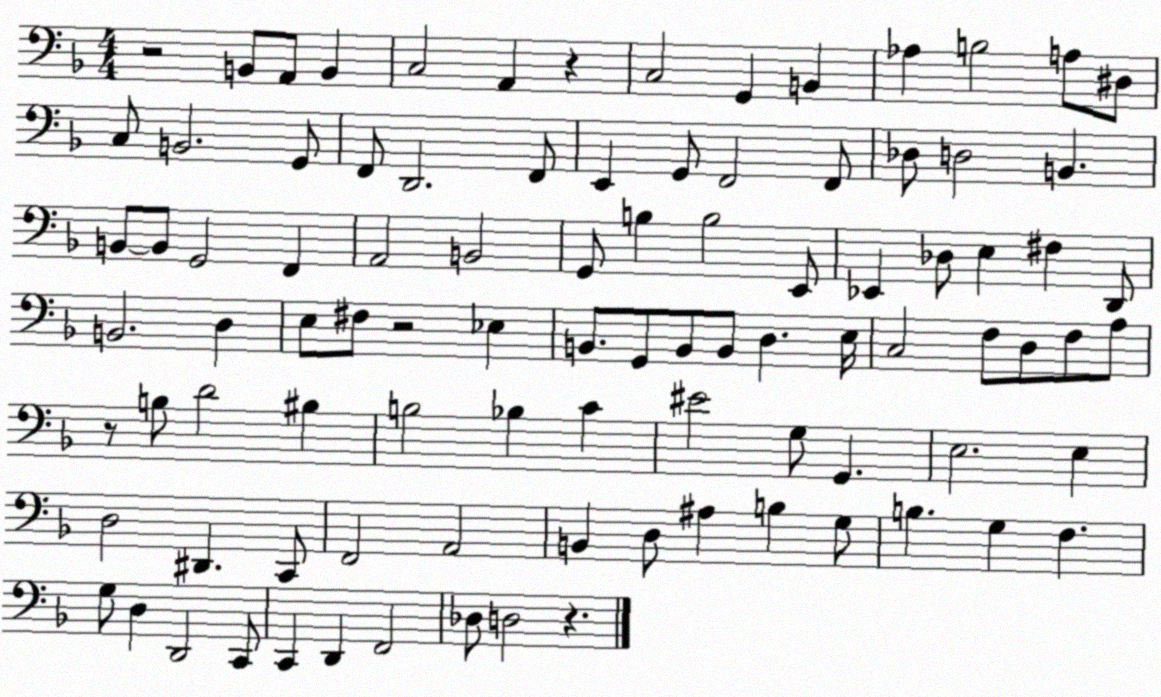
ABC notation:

X:1
T:
M:4/4
L:1/8
K:F clef=bass
z4 =B,, A,, =B,,2 | C,4 A,,2 z2 | C,4 G,,2 =B,,2 | _A,2 =B,4 =A, ^D, |
C, =B,,6 G,, | F,, D,,6 F,, | E,,2 G,, F,,4 F,, | _D, =D,4 =B,,3 |
=B,,- =B,, G,,4 F,,2 | A,,4 =B,,4 | G,, =B,2 =B,4 E,, | _E,,2 _D, =E,2 ^F,2 =D,, |
=B,,6 D,2 | E, ^F, z4 _E,2 | =B,,3/2 G,, =B,, =B,, D,3 E,/2 | C,4 F, D, F, A, |
z =B, D4 ^B,2 | =B,4 _B,2 C2 | ^E4 G, G,,3 | E,6 E,2 |
D,4 ^D,,3 C,, | F,,4 A,,4 | =B,,2 D, ^A,2 =B,2 G, | =B,3 G,2 F,3 |
G, D,2 D,,4 C,, | C,,2 D,,2 F,,4 | _D, =D,4 z3 |]